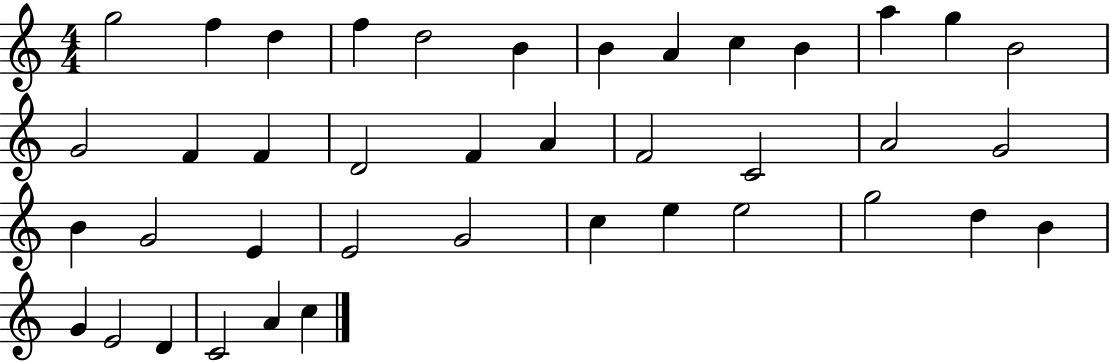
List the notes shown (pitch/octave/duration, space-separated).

G5/h F5/q D5/q F5/q D5/h B4/q B4/q A4/q C5/q B4/q A5/q G5/q B4/h G4/h F4/q F4/q D4/h F4/q A4/q F4/h C4/h A4/h G4/h B4/q G4/h E4/q E4/h G4/h C5/q E5/q E5/h G5/h D5/q B4/q G4/q E4/h D4/q C4/h A4/q C5/q